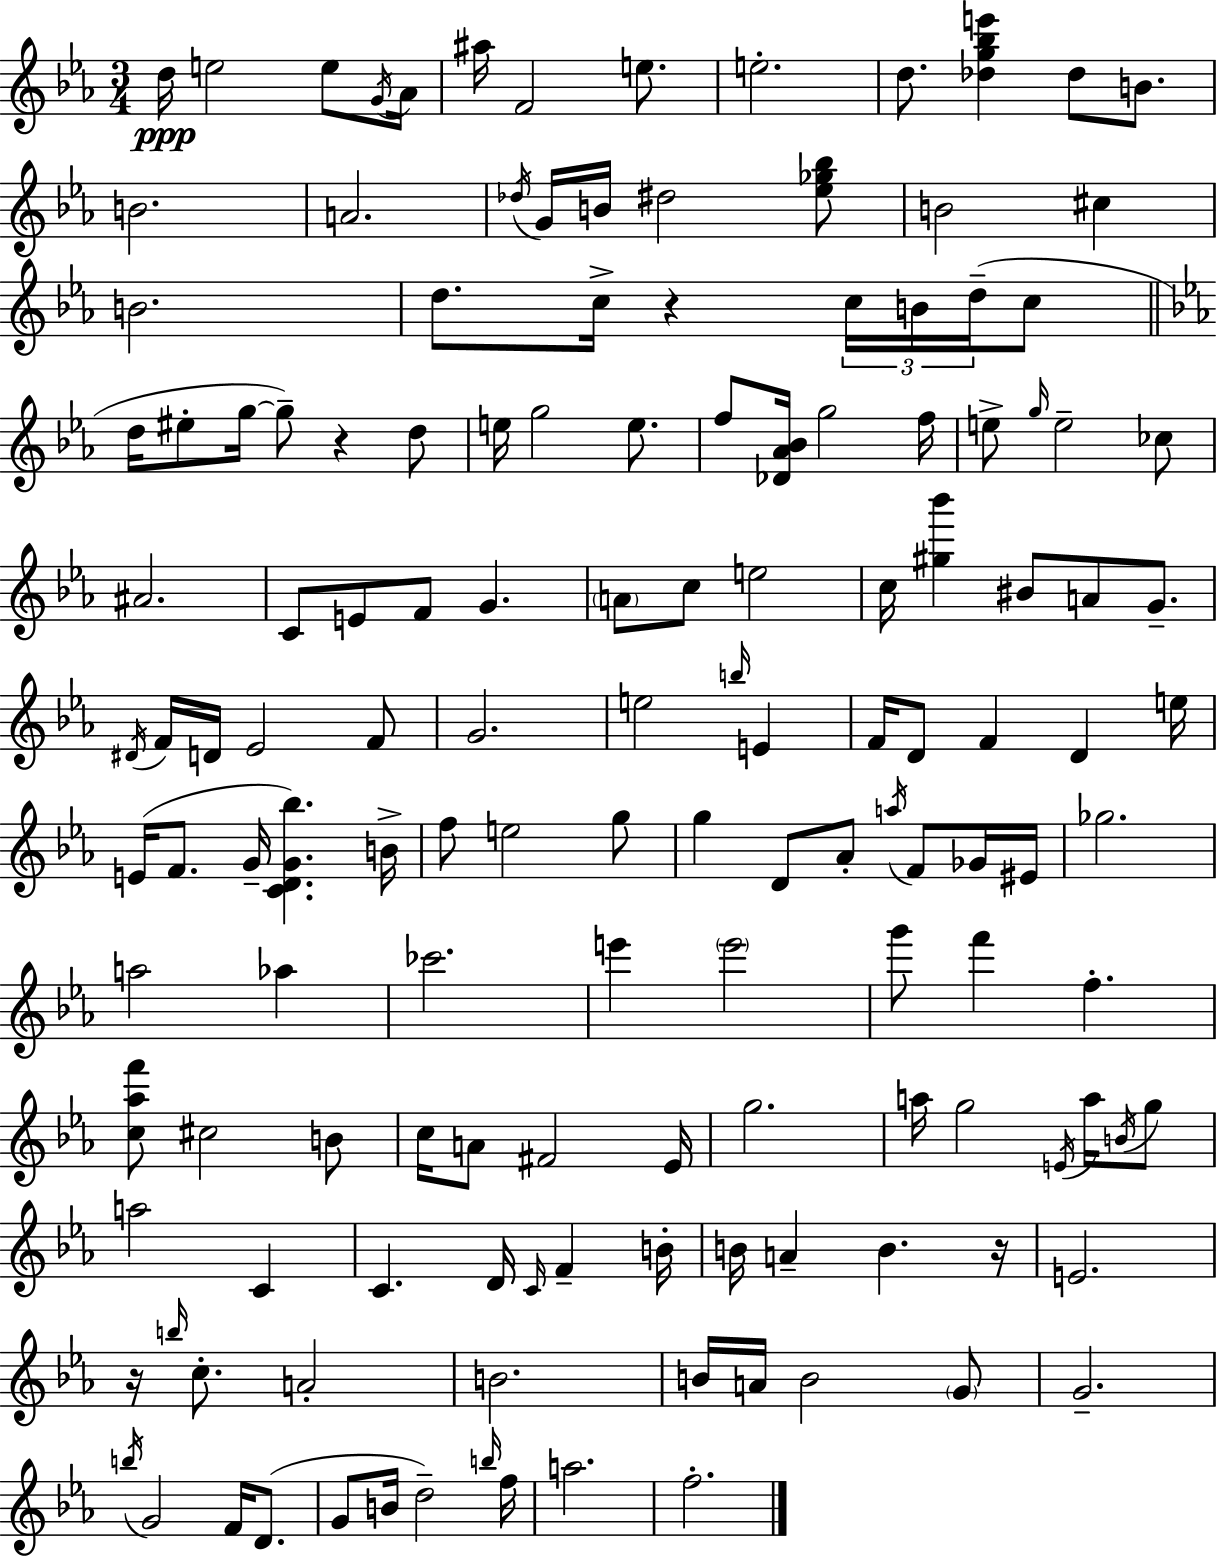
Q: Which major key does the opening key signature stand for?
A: Eb major